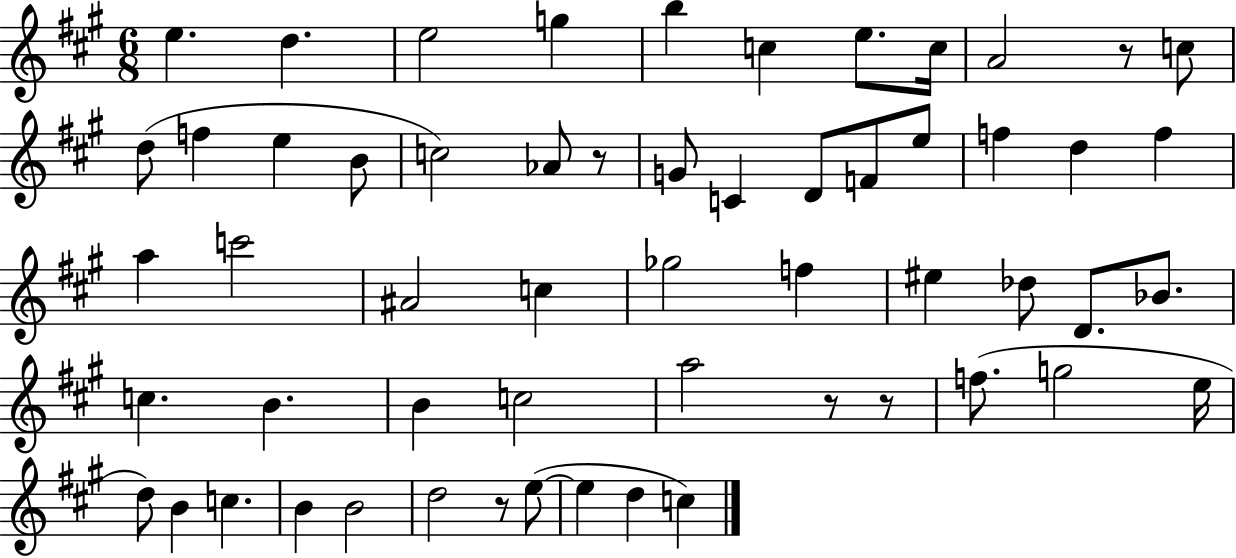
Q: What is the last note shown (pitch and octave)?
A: C5